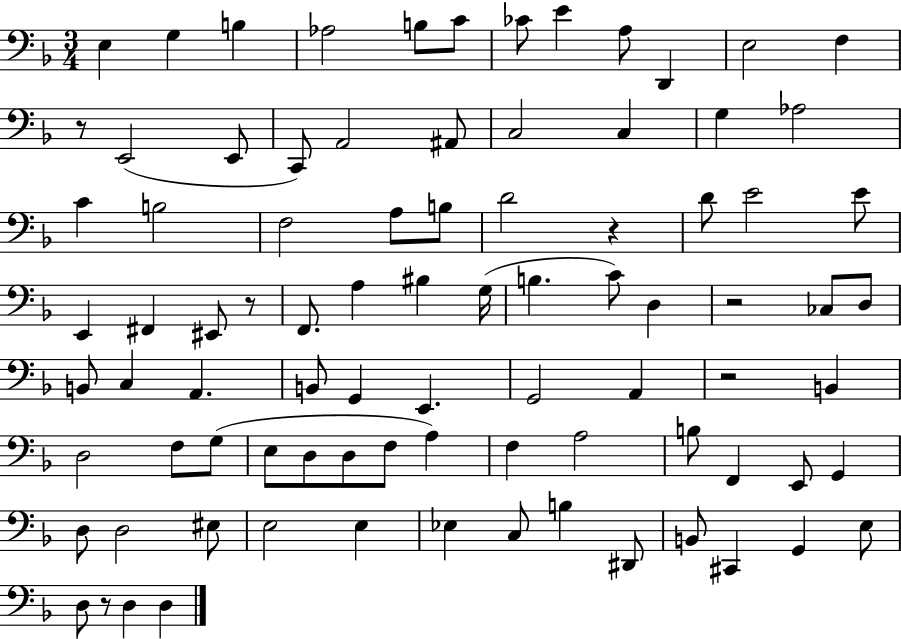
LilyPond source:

{
  \clef bass
  \numericTimeSignature
  \time 3/4
  \key f \major
  e4 g4 b4 | aes2 b8 c'8 | ces'8 e'4 a8 d,4 | e2 f4 | \break r8 e,2( e,8 | c,8) a,2 ais,8 | c2 c4 | g4 aes2 | \break c'4 b2 | f2 a8 b8 | d'2 r4 | d'8 e'2 e'8 | \break e,4 fis,4 eis,8 r8 | f,8. a4 bis4 g16( | b4. c'8) d4 | r2 ces8 d8 | \break b,8 c4 a,4. | b,8 g,4 e,4. | g,2 a,4 | r2 b,4 | \break d2 f8 g8( | e8 d8 d8 f8 a4) | f4 a2 | b8 f,4 e,8 g,4 | \break d8 d2 eis8 | e2 e4 | ees4 c8 b4 dis,8 | b,8 cis,4 g,4 e8 | \break d8 r8 d4 d4 | \bar "|."
}